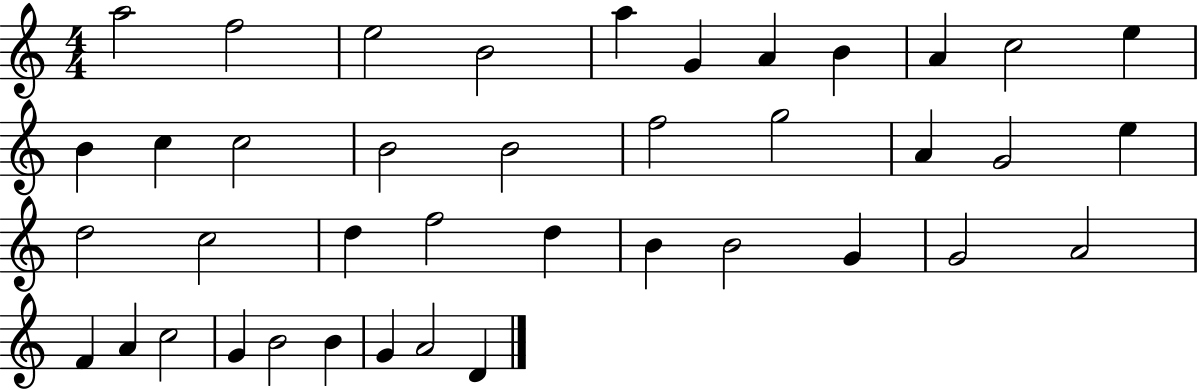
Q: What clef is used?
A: treble